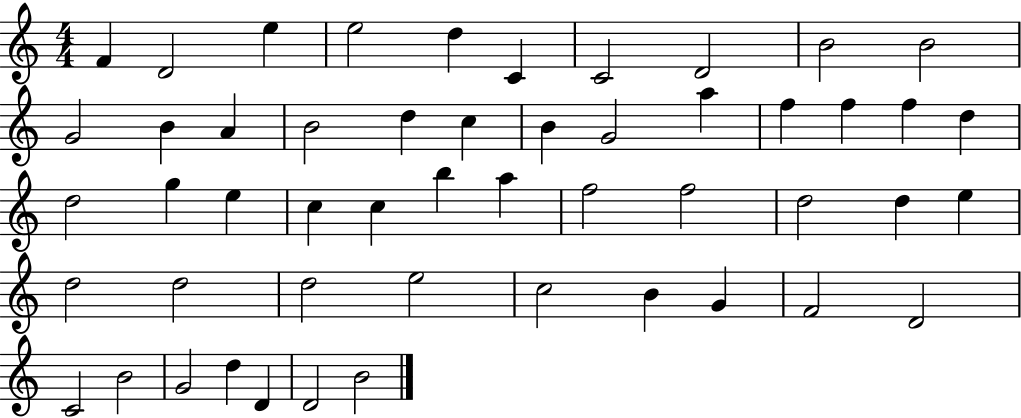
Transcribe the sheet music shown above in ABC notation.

X:1
T:
M:4/4
L:1/8
K:C
F2 D4 e2 | e4 d2 C2 | C4 D4 | B4 B4 |
G4 B2 A2 | B4 d2 c2 | B2 G4 a2 | f2 f2 f2 d2 |
d4 g2 e2 | c2 c2 b2 a2 | f4 f4 | d4 d2 e2 |
d4 d4 | d4 e4 | c4 B2 G2 | F4 D4 |
C4 B4 | G4 d2 D2 | D4 B4 |]